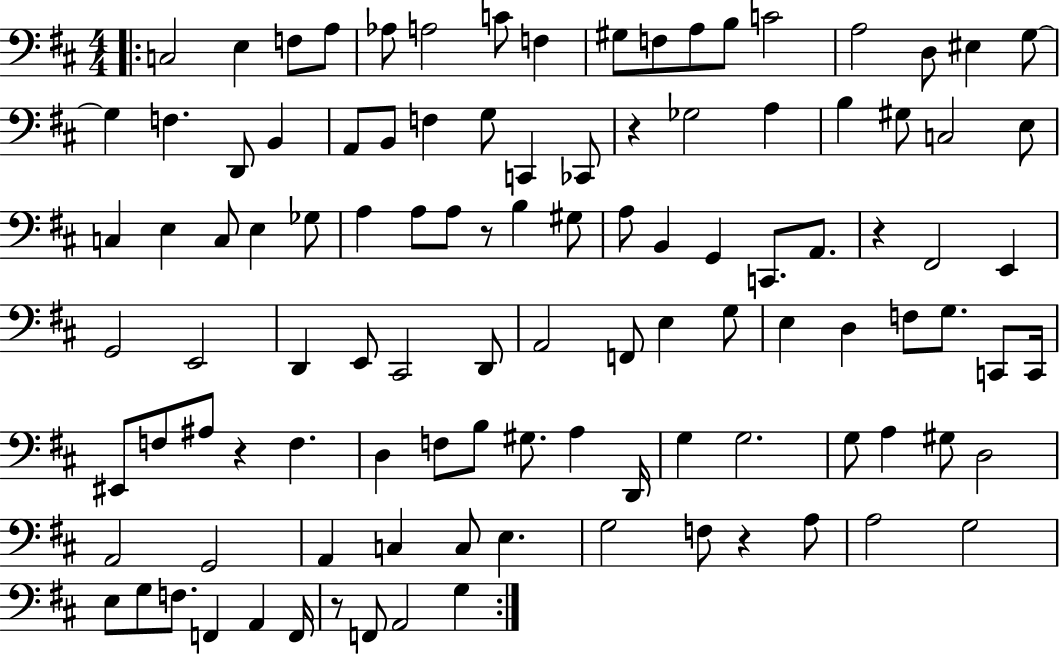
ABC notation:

X:1
T:
M:4/4
L:1/8
K:D clef=bass
|: =C,4 E,2 =F, A, | _A, =A,4 =C =F,2 | ^G, =F, A, B, =C4 | A,4 D, ^E,2 G,- |
G,2 =F,3 D,, B,,2 | A,, B,, =F,2 G, =C,,2 _C,, | z2 _G,4 A,2 | B,2 ^G, =C,4 E, |
=C,2 E,2 =C, E,2 _G, | A,2 A, A, z B,2 ^G, | A, B,,2 G,,2 =C,,3/2 A,,3/2 | z2 F,,4 E,,2 |
G,,4 E,,4 | D,,2 E,, C,,4 D,, | A,,4 =F,, E,2 G, | E,2 D,2 =F, G,3/2 =C,, =C,,/2 |
^E,, =F, ^A, z2 =F,3 | D,2 =F, B, ^G,3/2 A,2 D,,/2 | G,2 G,6 | G, A,2 ^G, D,4 |
A,,4 G,,4 | A,,2 =C,2 =C, E,3 | G,4 =F, z2 A, | A,4 G,4 |
E, G, =F,3/2 =F,,2 A,,2 =F,,/2 | z =F,, A,,4 G,2 :|